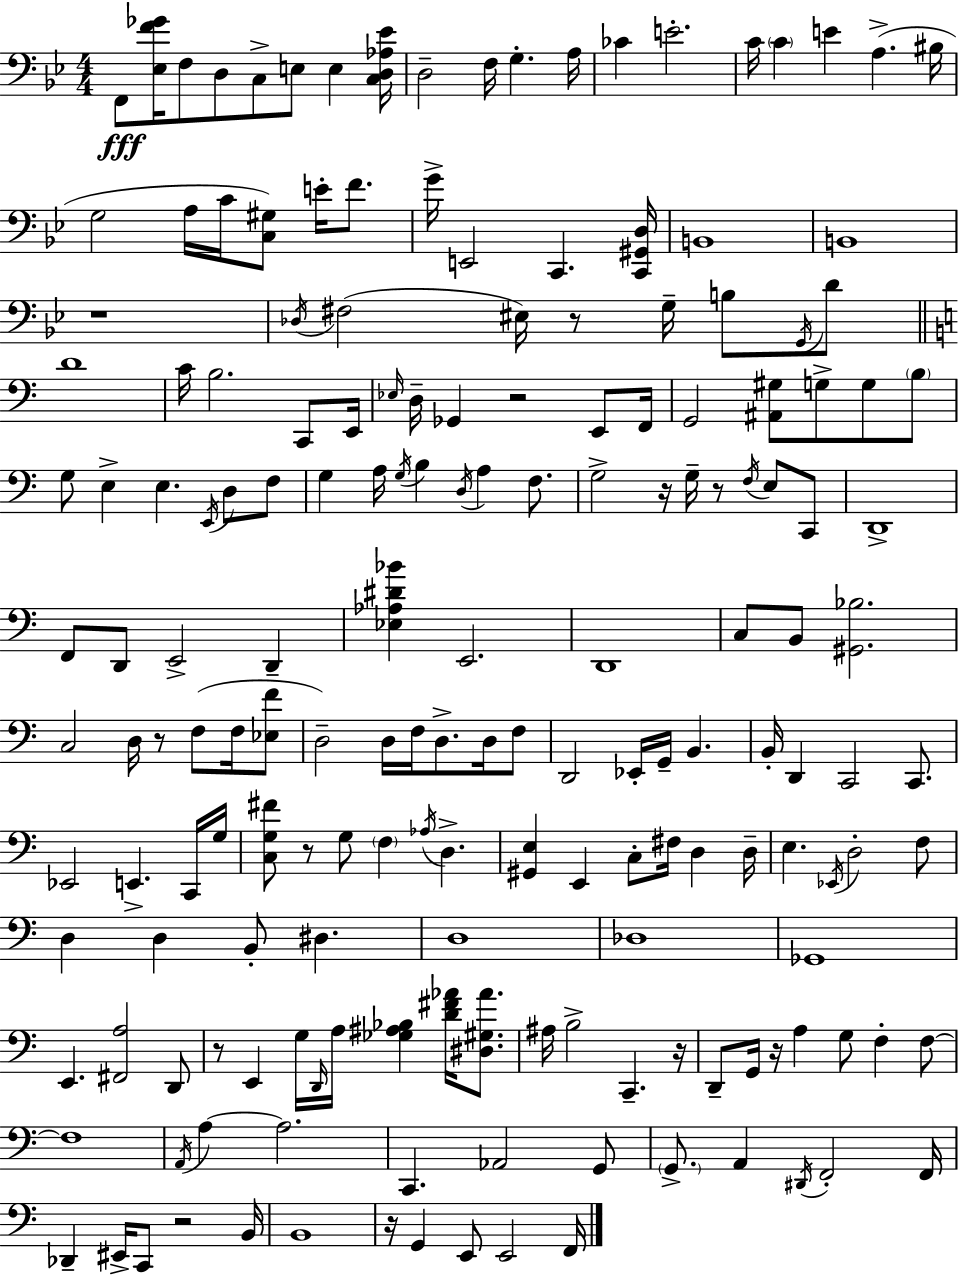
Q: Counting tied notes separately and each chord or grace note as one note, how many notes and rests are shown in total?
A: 179